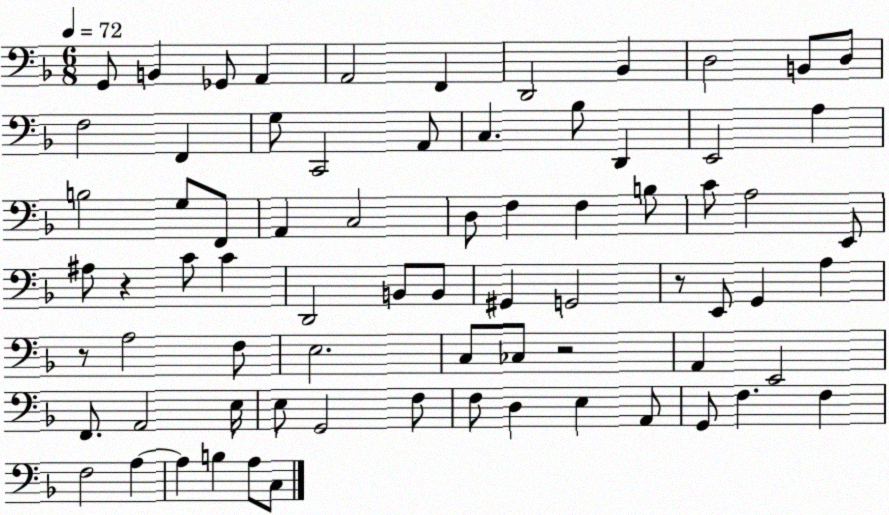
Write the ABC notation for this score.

X:1
T:
M:6/8
L:1/8
Q:1/4=72
K:F clef=bass
G,, =B,,2 _G,, A,,2 | A,,4 F,,2 | D,,4 B,,2 | D,4 =B,, D, |
F,4 F,,2 | G, C,,4 A,, | C,3 B, D,,2 | E,,4 A,2 |
=B,4 G, F,, | A,,2 C,4 | D, F,2 F,2 =B, | C A,4 E,, |
^A, z2 C C2 | D,,4 =B,, =B,, | ^G,,2 =G,,4 | z E,, G,,2 A,2 |
z A,4 F, | E,6 | C, _C, z4 | A,,2 E,,4 |
F,,3/2 A,,4 E,/2 | E, G,,4 F, | F, D,2 E,2 A,, | G,, F,3 F,2 |
F,4 A,2- | A,2 =B,2 A, C, |]